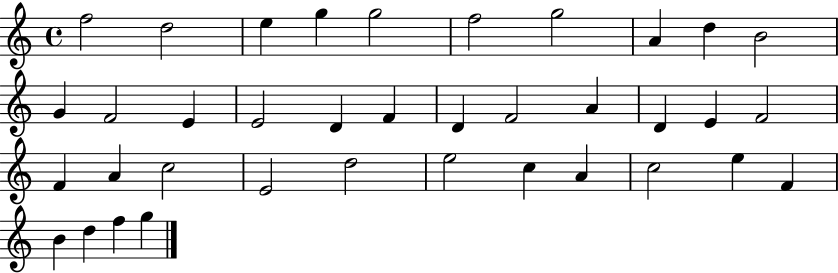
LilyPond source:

{
  \clef treble
  \time 4/4
  \defaultTimeSignature
  \key c \major
  f''2 d''2 | e''4 g''4 g''2 | f''2 g''2 | a'4 d''4 b'2 | \break g'4 f'2 e'4 | e'2 d'4 f'4 | d'4 f'2 a'4 | d'4 e'4 f'2 | \break f'4 a'4 c''2 | e'2 d''2 | e''2 c''4 a'4 | c''2 e''4 f'4 | \break b'4 d''4 f''4 g''4 | \bar "|."
}